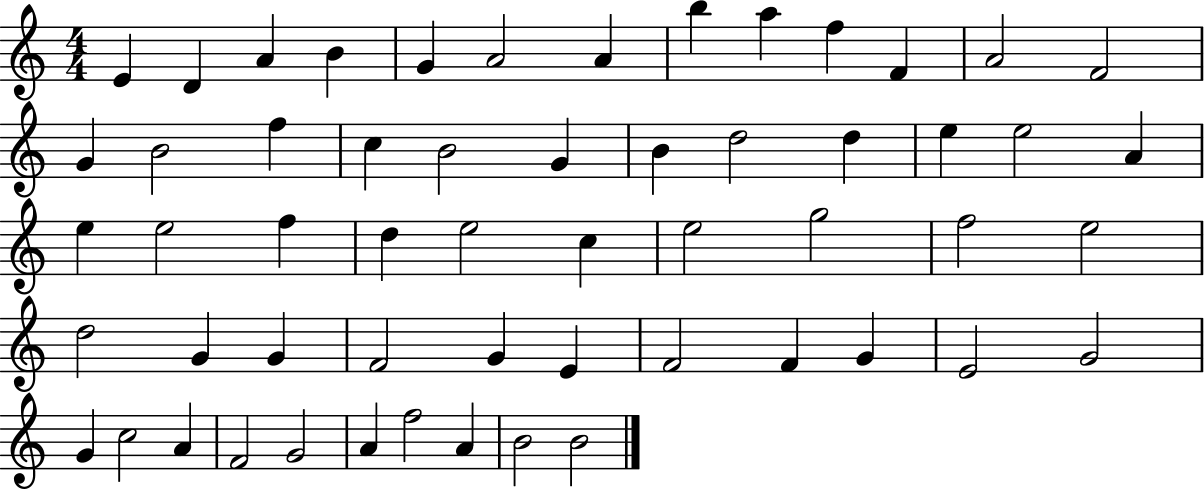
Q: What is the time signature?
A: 4/4